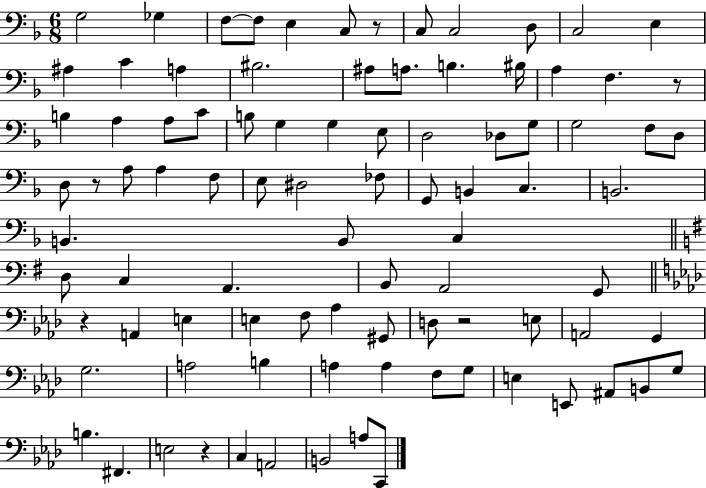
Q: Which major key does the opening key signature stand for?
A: F major